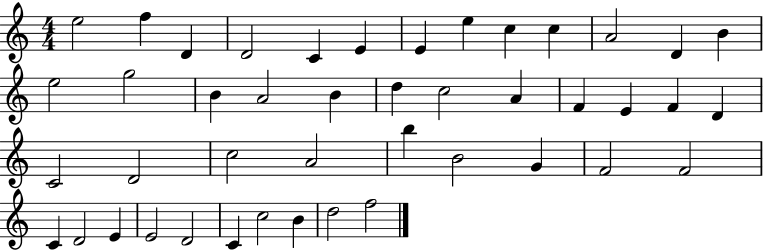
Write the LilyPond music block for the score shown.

{
  \clef treble
  \numericTimeSignature
  \time 4/4
  \key c \major
  e''2 f''4 d'4 | d'2 c'4 e'4 | e'4 e''4 c''4 c''4 | a'2 d'4 b'4 | \break e''2 g''2 | b'4 a'2 b'4 | d''4 c''2 a'4 | f'4 e'4 f'4 d'4 | \break c'2 d'2 | c''2 a'2 | b''4 b'2 g'4 | f'2 f'2 | \break c'4 d'2 e'4 | e'2 d'2 | c'4 c''2 b'4 | d''2 f''2 | \break \bar "|."
}